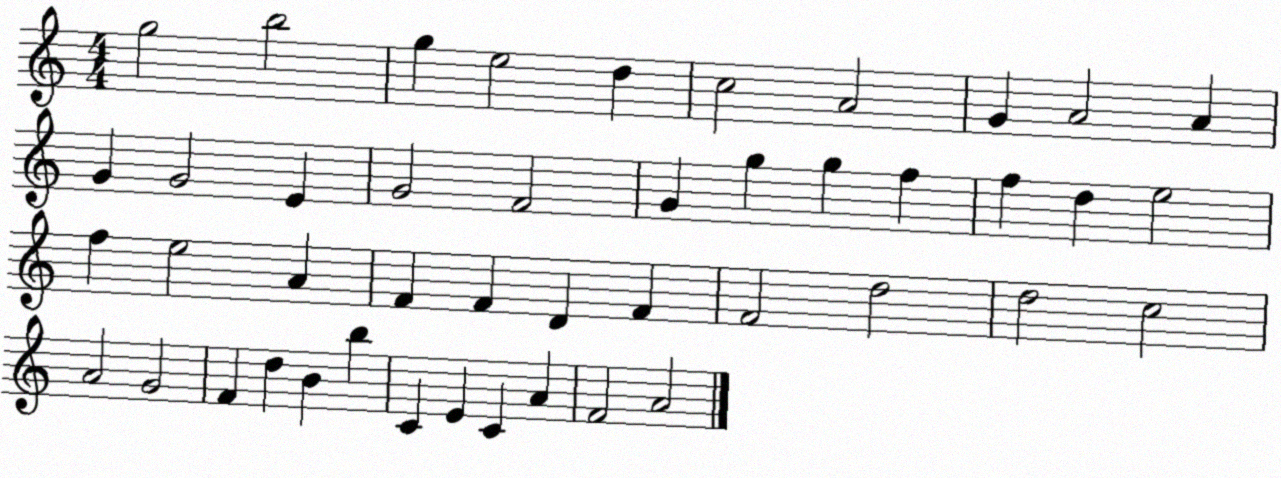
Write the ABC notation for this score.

X:1
T:
M:4/4
L:1/8
K:C
g4 b4 | g2 e4 d2 | c4 A4 | G2 A4 A2 |
G2 G4 E2 | G4 F4 | G2 g2 g2 f2 | f2 d2 e4 |
f2 e4 A2 | F2 F2 D2 F2 | F4 d4 | d4 c4 |
A4 G4 | F2 d2 B2 b2 | C2 E2 C2 A2 | F4 A4 |]